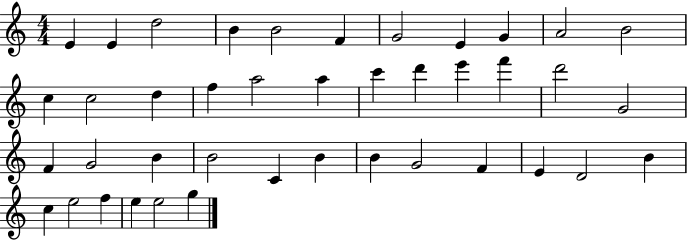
E4/q E4/q D5/h B4/q B4/h F4/q G4/h E4/q G4/q A4/h B4/h C5/q C5/h D5/q F5/q A5/h A5/q C6/q D6/q E6/q F6/q D6/h G4/h F4/q G4/h B4/q B4/h C4/q B4/q B4/q G4/h F4/q E4/q D4/h B4/q C5/q E5/h F5/q E5/q E5/h G5/q